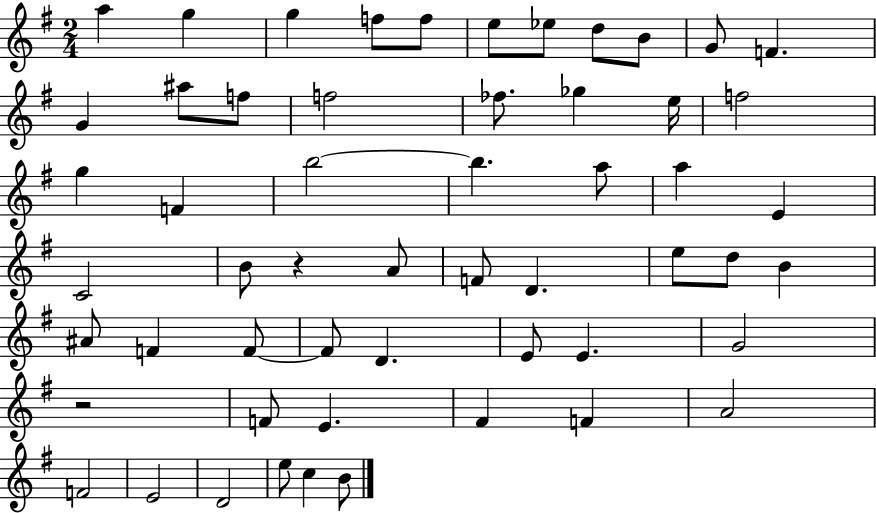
A5/q G5/q G5/q F5/e F5/e E5/e Eb5/e D5/e B4/e G4/e F4/q. G4/q A#5/e F5/e F5/h Fb5/e. Gb5/q E5/s F5/h G5/q F4/q B5/h B5/q. A5/e A5/q E4/q C4/h B4/e R/q A4/e F4/e D4/q. E5/e D5/e B4/q A#4/e F4/q F4/e F4/e D4/q. E4/e E4/q. G4/h R/h F4/e E4/q. F#4/q F4/q A4/h F4/h E4/h D4/h E5/e C5/q B4/e